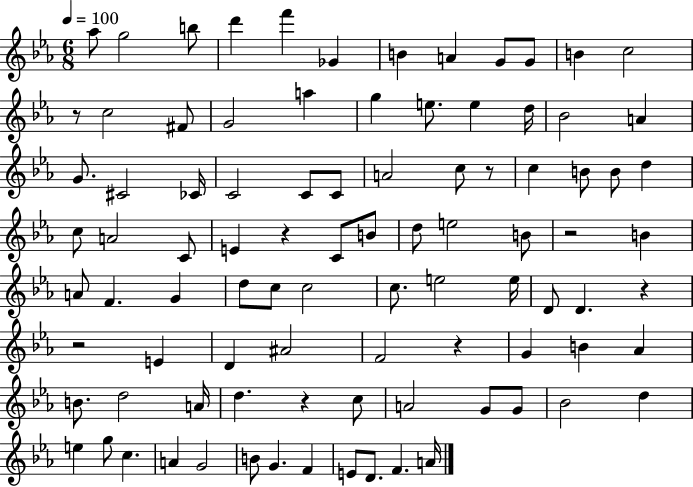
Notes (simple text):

Ab5/e G5/h B5/e D6/q F6/q Gb4/q B4/q A4/q G4/e G4/e B4/q C5/h R/e C5/h F#4/e G4/h A5/q G5/q E5/e. E5/q D5/s Bb4/h A4/q G4/e. C#4/h Cb4/s C4/h C4/e C4/e A4/h C5/e R/e C5/q B4/e B4/e D5/q C5/e A4/h C4/e E4/q R/q C4/e B4/e D5/e E5/h B4/e R/h B4/q A4/e F4/q. G4/q D5/e C5/e C5/h C5/e. E5/h E5/s D4/e D4/q. R/q R/h E4/q D4/q A#4/h F4/h R/q G4/q B4/q Ab4/q B4/e. D5/h A4/s D5/q. R/q C5/e A4/h G4/e G4/e Bb4/h D5/q E5/q G5/e C5/q. A4/q G4/h B4/e G4/q. F4/q E4/e D4/e. F4/q. A4/s